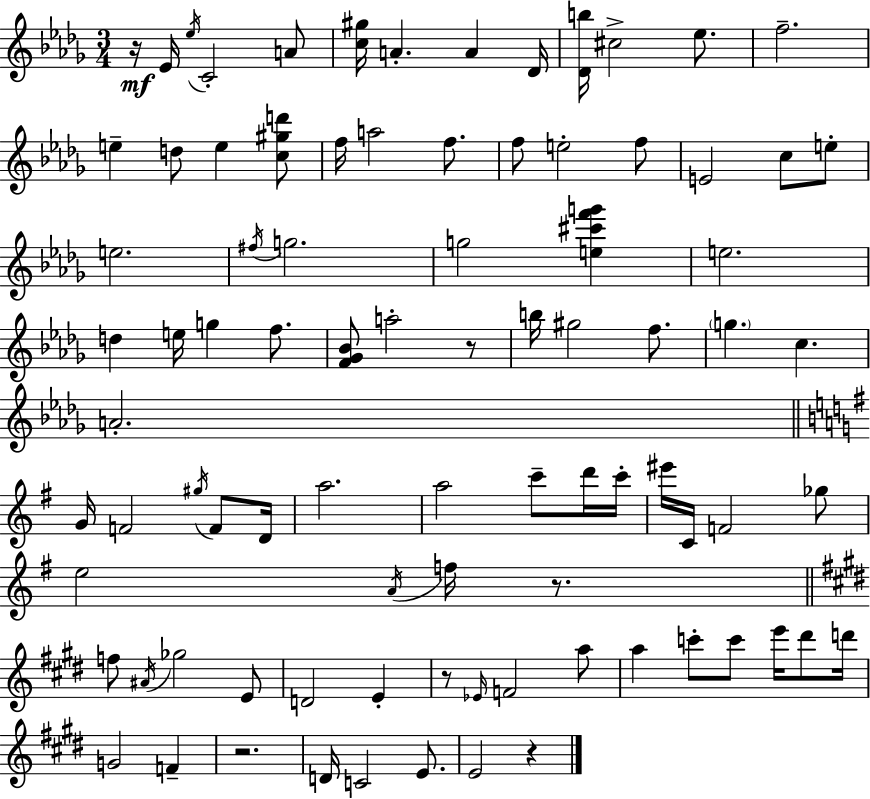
{
  \clef treble
  \numericTimeSignature
  \time 3/4
  \key bes \minor
  r16\mf ees'16 \acciaccatura { ees''16 } c'2-. a'8 | <c'' gis''>16 a'4.-. a'4 des'16 | <des' b''>16 cis''2-> ees''8. | f''2.-- | \break e''4-- d''8 e''4 <c'' gis'' d'''>8 | f''16 a''2 f''8. | f''8 e''2-. f''8 | e'2 c''8 e''8-. | \break e''2. | \acciaccatura { fis''16 } g''2. | g''2 <e'' cis''' f''' g'''>4 | e''2. | \break d''4 e''16 g''4 f''8. | <f' ges' bes'>8 a''2-. r8 | b''16 gis''2 f''8. | \parenthesize g''4. c''4. | \break a'2.-. | \bar "||" \break \key g \major g'16 f'2 \acciaccatura { gis''16 } f'8 d'16 | a''2. | a''2 c'''8-- d'''16 c'''16-. | eis'''16 c'16 f'2 ges''8 | \break e''2 \acciaccatura { a'16 } f''16 r8. | \bar "||" \break \key e \major f''8 \acciaccatura { ais'16 } ges''2 e'8 | d'2 e'4-. | r8 \grace { ees'16 } f'2 a''8 | a''4 c'''8-. c'''8 e'''16 dis'''8 d'''16 | \break g'2 f'4-- | r2. | d'16 c'2 e'8. | e'2 r4 | \break \bar "|."
}